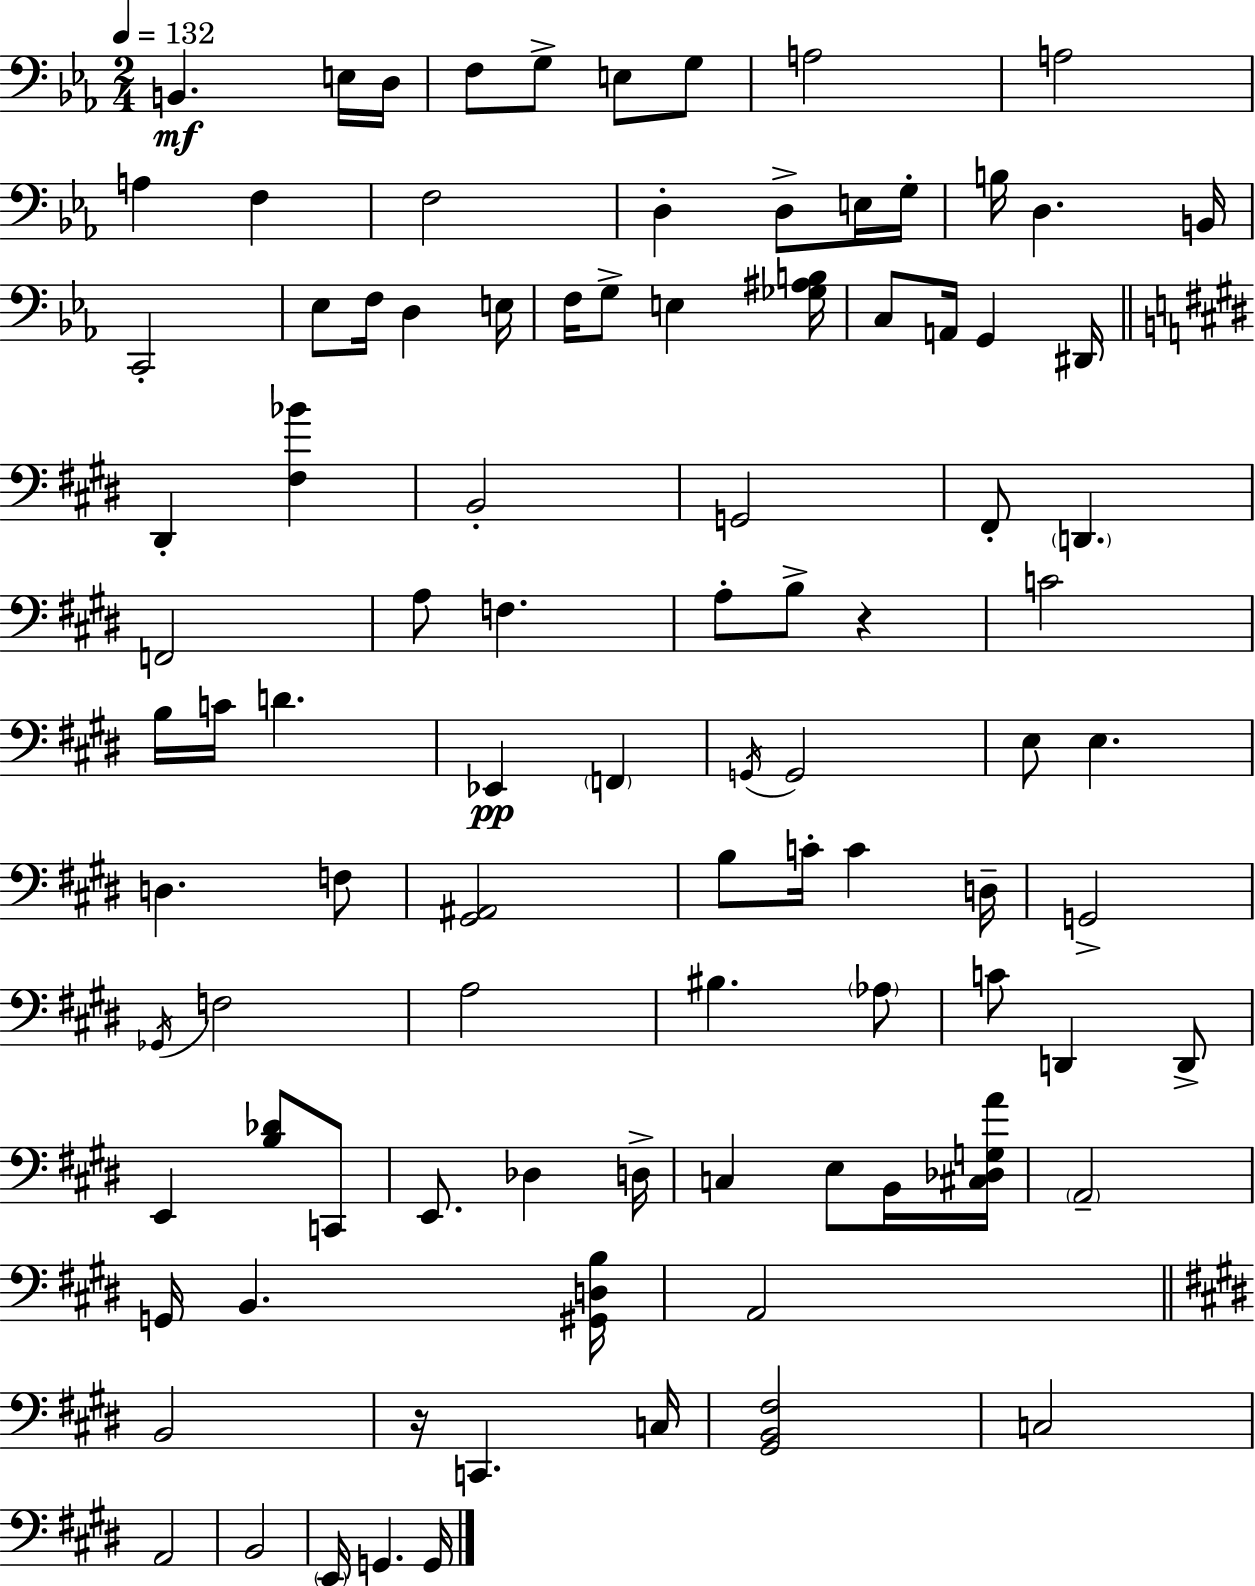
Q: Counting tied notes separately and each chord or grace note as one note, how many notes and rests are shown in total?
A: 96